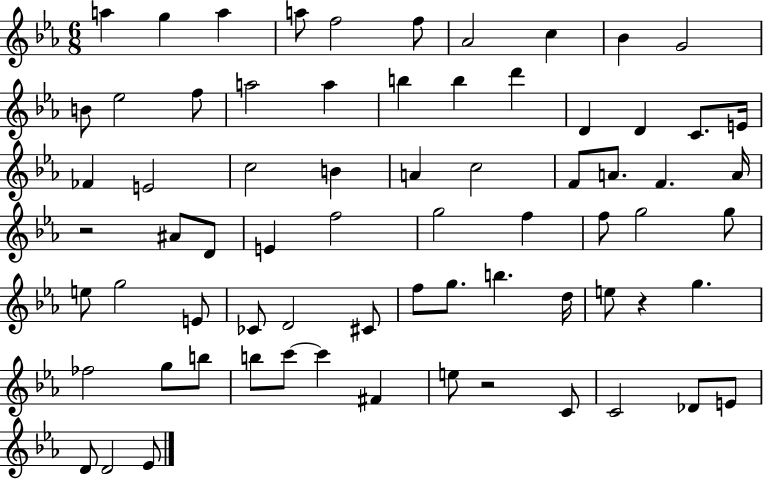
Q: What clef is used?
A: treble